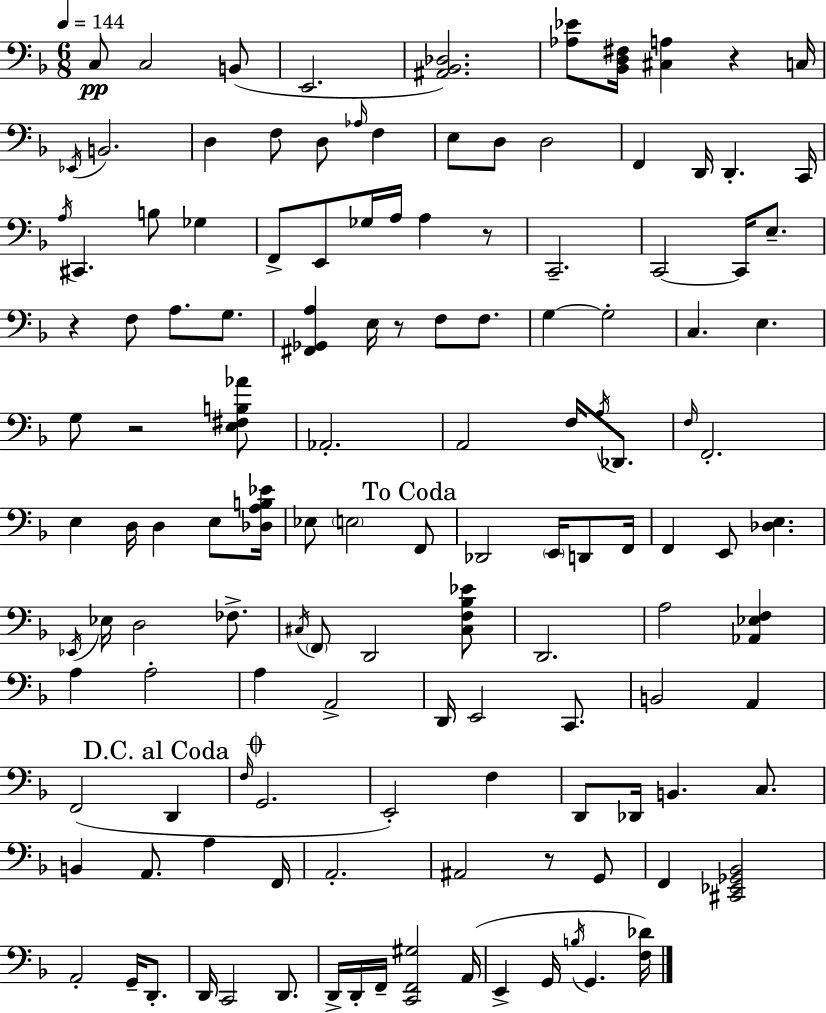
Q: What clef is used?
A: bass